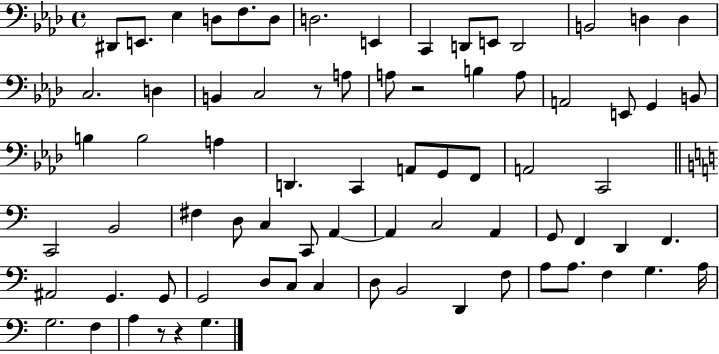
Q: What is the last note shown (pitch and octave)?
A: G3